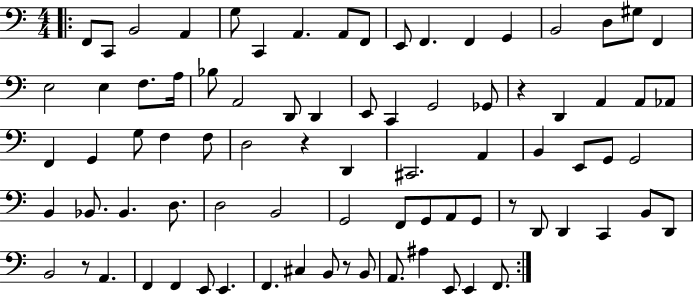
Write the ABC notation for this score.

X:1
T:
M:4/4
L:1/8
K:C clef=bass
|: F,, C,, B,,4 A,,2 | G, C,,2 A,,3 A,, F,, | E,, F,,3 F,,2 G,,2 | B,,4 D, ^G, F,,2 |
E,4 E,2 F,3/2 A,/2 | _B, A,,4 D,, D,,2 | E,, C,,2 G,,4 _G,, | z2 D,,2 A,,2 A,, _A,, |
F,,2 G,,2 G, F,2 F, | D,4 z2 D,,2 | ^C,,6 A,,2 | B,,2 E,, G,, G,,4 |
B,,2 _B,,3/2 _B,,3 D,3/2 | D,4 B,,4 | G,,4 F,, G,, A,, G,, | z D,, D,,2 C,,2 B,, D,, |
B,,4 z A,,3 | F,,2 F,,2 E,, E,,3 | F,,3 ^C,2 B,, z B,, | A,,3/2 ^A,2 E,, E,,2 F,,3/2 :|